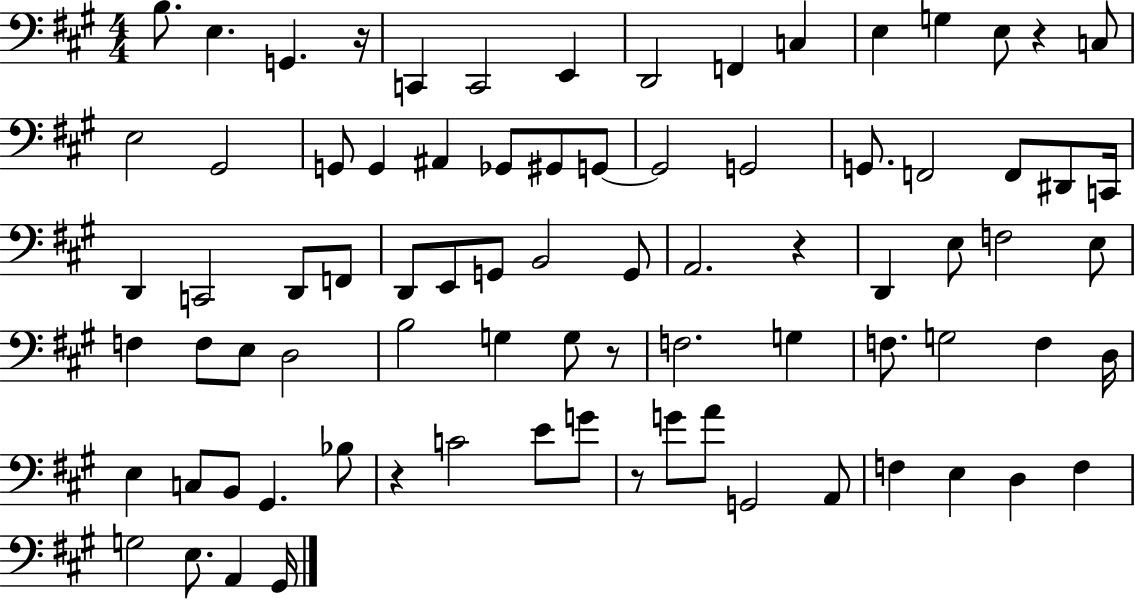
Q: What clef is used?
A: bass